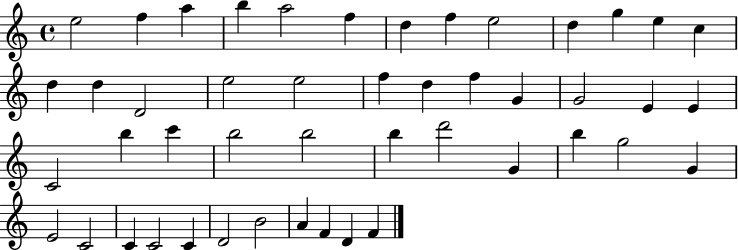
{
  \clef treble
  \time 4/4
  \defaultTimeSignature
  \key c \major
  e''2 f''4 a''4 | b''4 a''2 f''4 | d''4 f''4 e''2 | d''4 g''4 e''4 c''4 | \break d''4 d''4 d'2 | e''2 e''2 | f''4 d''4 f''4 g'4 | g'2 e'4 e'4 | \break c'2 b''4 c'''4 | b''2 b''2 | b''4 d'''2 g'4 | b''4 g''2 g'4 | \break e'2 c'2 | c'4 c'2 c'4 | d'2 b'2 | a'4 f'4 d'4 f'4 | \break \bar "|."
}